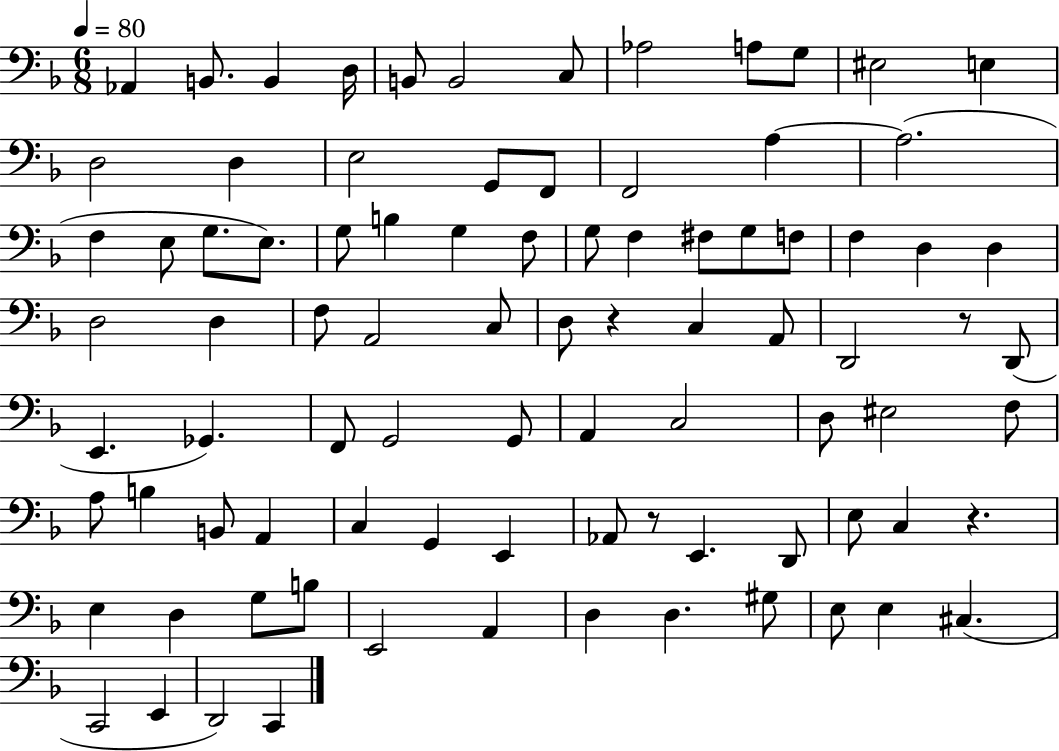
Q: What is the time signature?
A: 6/8